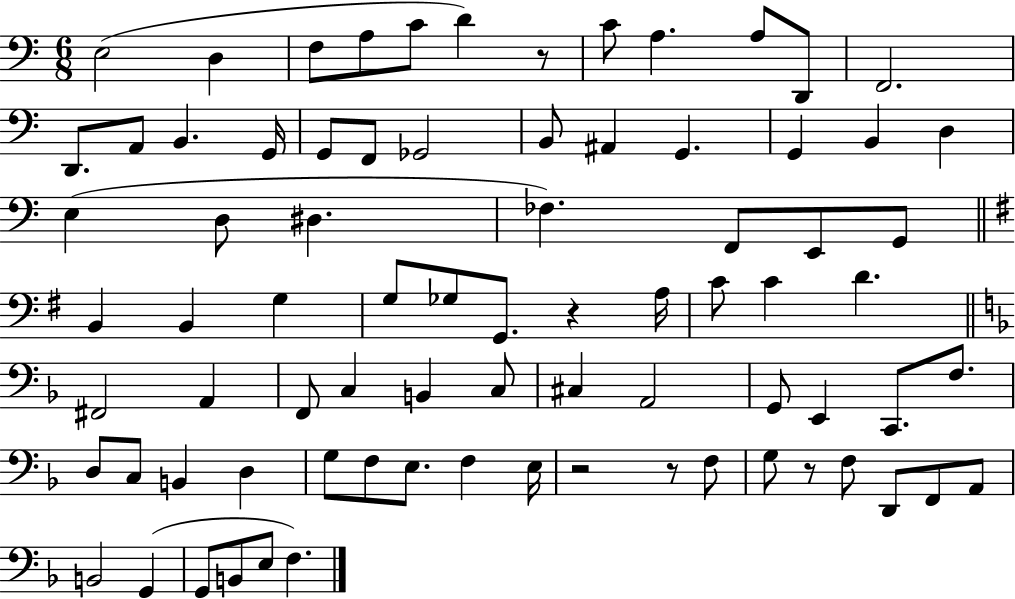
{
  \clef bass
  \numericTimeSignature
  \time 6/8
  \key c \major
  e2( d4 | f8 a8 c'8 d'4) r8 | c'8 a4. a8 d,8 | f,2. | \break d,8. a,8 b,4. g,16 | g,8 f,8 ges,2 | b,8 ais,4 g,4. | g,4 b,4 d4 | \break e4( d8 dis4. | fes4.) f,8 e,8 g,8 | \bar "||" \break \key g \major b,4 b,4 g4 | g8 ges8 g,8. r4 a16 | c'8 c'4 d'4. | \bar "||" \break \key f \major fis,2 a,4 | f,8 c4 b,4 c8 | cis4 a,2 | g,8 e,4 c,8. f8. | \break d8 c8 b,4 d4 | g8 f8 e8. f4 e16 | r2 r8 f8 | g8 r8 f8 d,8 f,8 a,8 | \break b,2 g,4( | g,8 b,8 e8 f4.) | \bar "|."
}